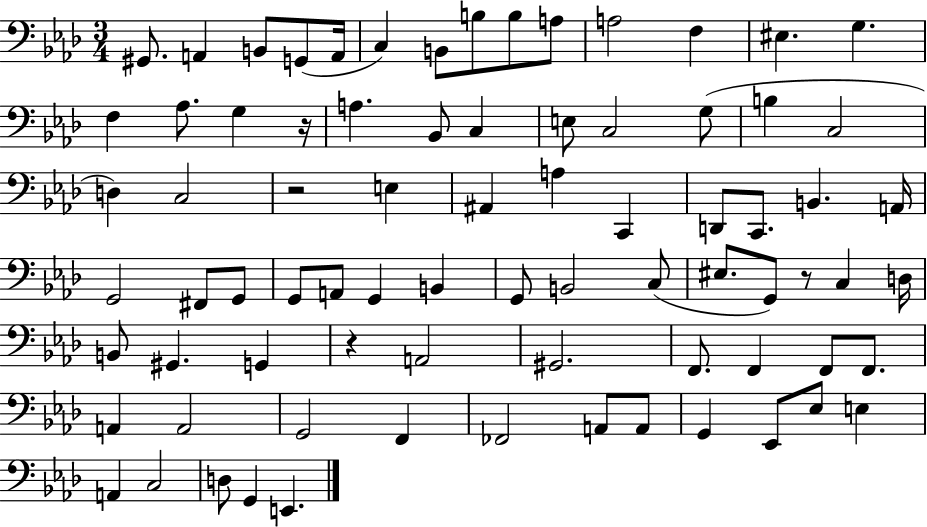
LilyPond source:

{
  \clef bass
  \numericTimeSignature
  \time 3/4
  \key aes \major
  gis,8. a,4 b,8 g,8( a,16 | c4) b,8 b8 b8 a8 | a2 f4 | eis4. g4. | \break f4 aes8. g4 r16 | a4. bes,8 c4 | e8 c2 g8( | b4 c2 | \break d4) c2 | r2 e4 | ais,4 a4 c,4 | d,8 c,8. b,4. a,16 | \break g,2 fis,8 g,8 | g,8 a,8 g,4 b,4 | g,8 b,2 c8( | eis8. g,8) r8 c4 d16 | \break b,8 gis,4. g,4 | r4 a,2 | gis,2. | f,8. f,4 f,8 f,8. | \break a,4 a,2 | g,2 f,4 | fes,2 a,8 a,8 | g,4 ees,8 ees8 e4 | \break a,4 c2 | d8 g,4 e,4. | \bar "|."
}